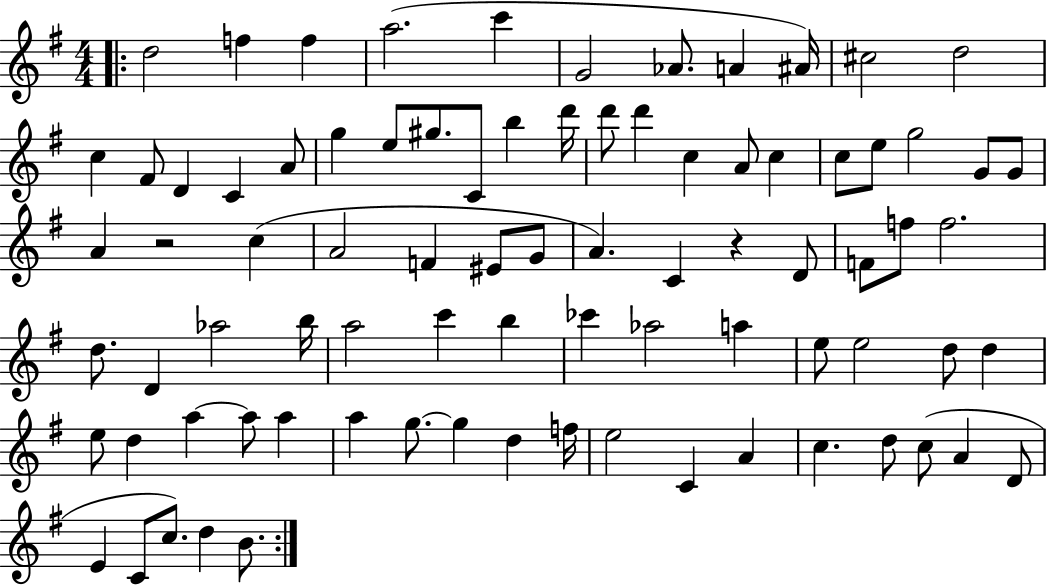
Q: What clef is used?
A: treble